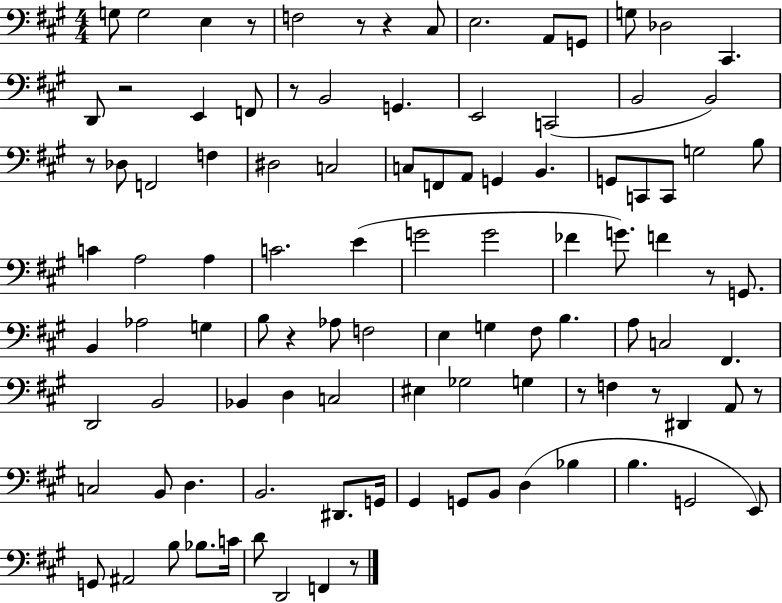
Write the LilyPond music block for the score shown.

{
  \clef bass
  \numericTimeSignature
  \time 4/4
  \key a \major
  g8 g2 e4 r8 | f2 r8 r4 cis8 | e2. a,8 g,8 | g8 des2 cis,4. | \break d,8 r2 e,4 f,8 | r8 b,2 g,4. | e,2 c,2( | b,2 b,2) | \break r8 des8 f,2 f4 | dis2 c2 | c8 f,8 a,8 g,4 b,4. | g,8 c,8 c,8 g2 b8 | \break c'4 a2 a4 | c'2. e'4( | g'2 g'2 | fes'4 g'8.) f'4 r8 g,8. | \break b,4 aes2 g4 | b8 r4 aes8 f2 | e4 g4 fis8 b4. | a8 c2 fis,4. | \break d,2 b,2 | bes,4 d4 c2 | eis4 ges2 g4 | r8 f4 r8 dis,4 a,8 r8 | \break c2 b,8 d4. | b,2. dis,8. g,16 | gis,4 g,8 b,8 d4( bes4 | b4. g,2 e,8) | \break g,8 ais,2 b8 bes8. c'16 | d'8 d,2 f,4 r8 | \bar "|."
}